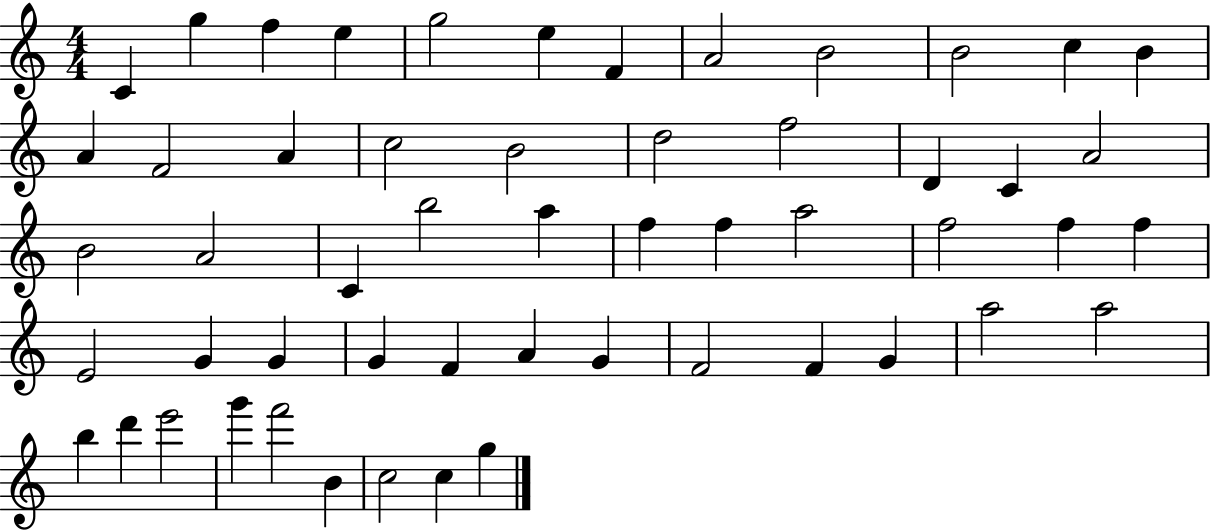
{
  \clef treble
  \numericTimeSignature
  \time 4/4
  \key c \major
  c'4 g''4 f''4 e''4 | g''2 e''4 f'4 | a'2 b'2 | b'2 c''4 b'4 | \break a'4 f'2 a'4 | c''2 b'2 | d''2 f''2 | d'4 c'4 a'2 | \break b'2 a'2 | c'4 b''2 a''4 | f''4 f''4 a''2 | f''2 f''4 f''4 | \break e'2 g'4 g'4 | g'4 f'4 a'4 g'4 | f'2 f'4 g'4 | a''2 a''2 | \break b''4 d'''4 e'''2 | g'''4 f'''2 b'4 | c''2 c''4 g''4 | \bar "|."
}